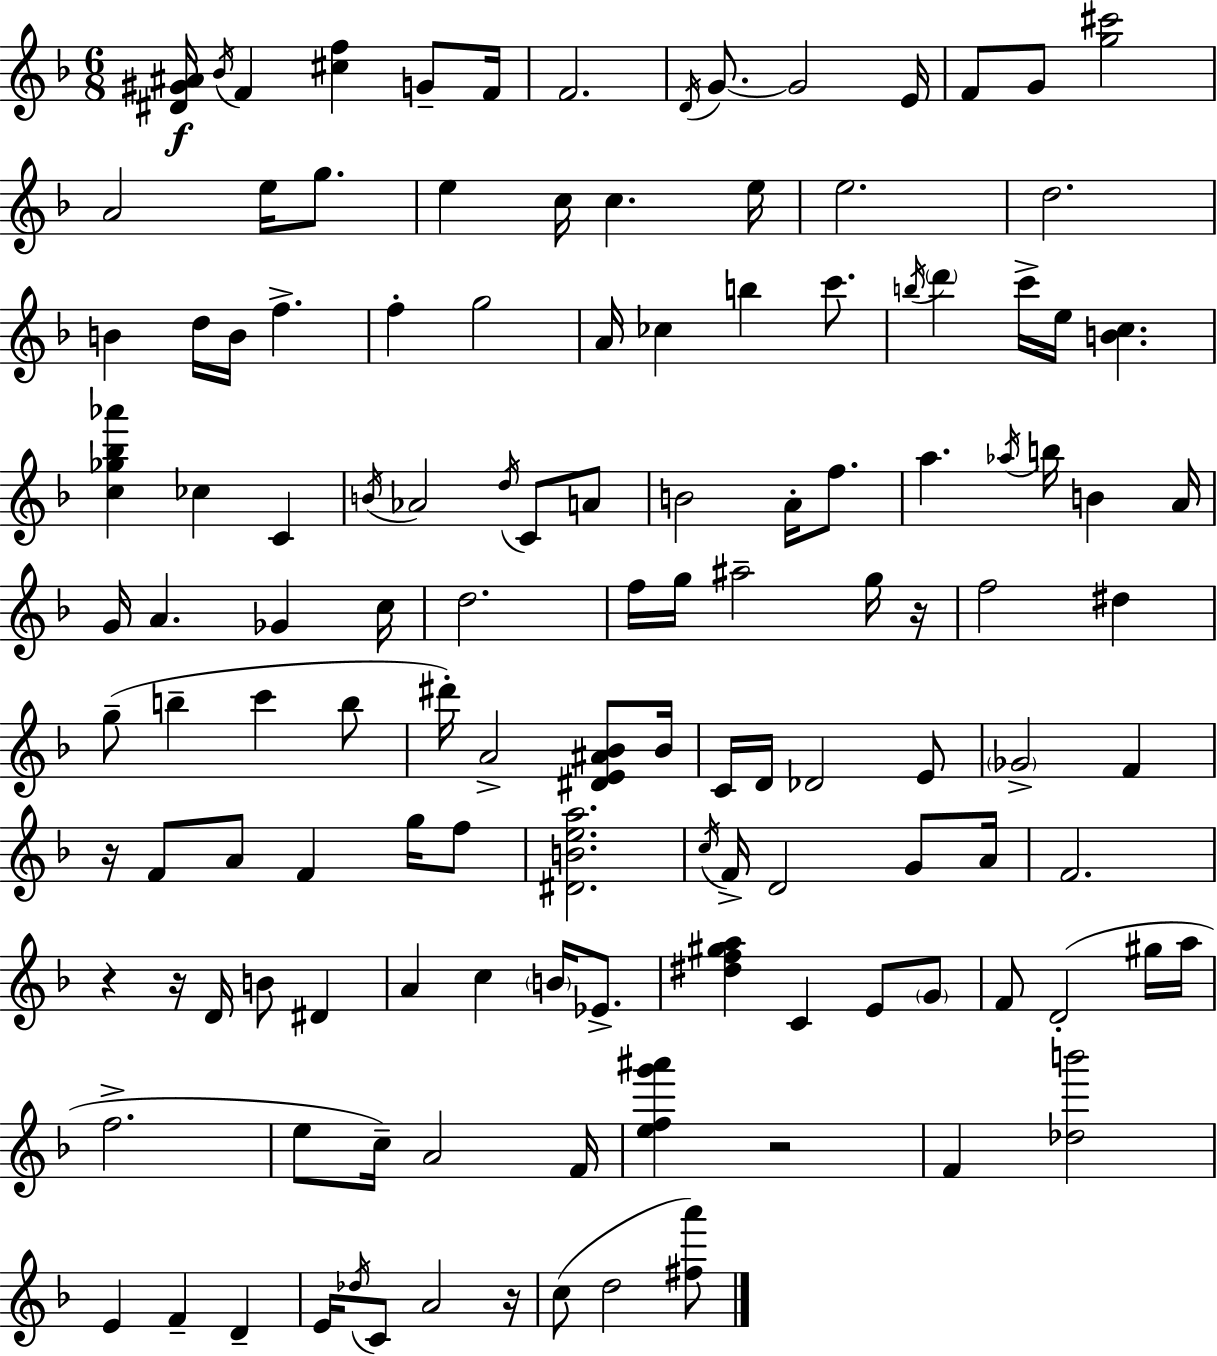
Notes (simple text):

[D#4,G#4,A#4]/s {Bb4/s} F4/q [C#5,F5]/q G4/e F4/s F4/h. {D4/s} G4/e. G4/h E4/s F4/e G4/e [G5,C#6]/h A4/h E5/s G5/e. E5/q C5/s C5/q. E5/s E5/h. D5/h. B4/q D5/s B4/s F5/q. F5/q G5/h A4/s Cb5/q B5/q C6/e. {B5/s} D6/q C6/s E5/s [B4,C5]/q. [C5,Gb5,Bb5,Ab6]/q Cb5/q C4/q {B4/s} Ab4/h {D5/s} C4/e A4/e B4/h A4/s F5/e. A5/q. {Ab5/s} B5/s B4/q A4/s G4/s A4/q. Gb4/q C5/s D5/h. F5/s G5/s A#5/h G5/s R/s F5/h D#5/q G5/e B5/q C6/q B5/e D#6/s A4/h [D#4,E4,A#4,Bb4]/e Bb4/s C4/s D4/s Db4/h E4/e Gb4/h F4/q R/s F4/e A4/e F4/q G5/s F5/e [D#4,B4,E5,A5]/h. {C5/s} F4/s D4/h G4/e A4/s F4/h. R/q R/s D4/s B4/e D#4/q A4/q C5/q B4/s Eb4/e. [D#5,F5,G#5,A5]/q C4/q E4/e G4/e F4/e D4/h G#5/s A5/s F5/h. E5/e C5/s A4/h F4/s [E5,F5,G6,A#6]/q R/h F4/q [Db5,B6]/h E4/q F4/q D4/q E4/s {Db5/s} C4/e A4/h R/s C5/e D5/h [F#5,A6]/e